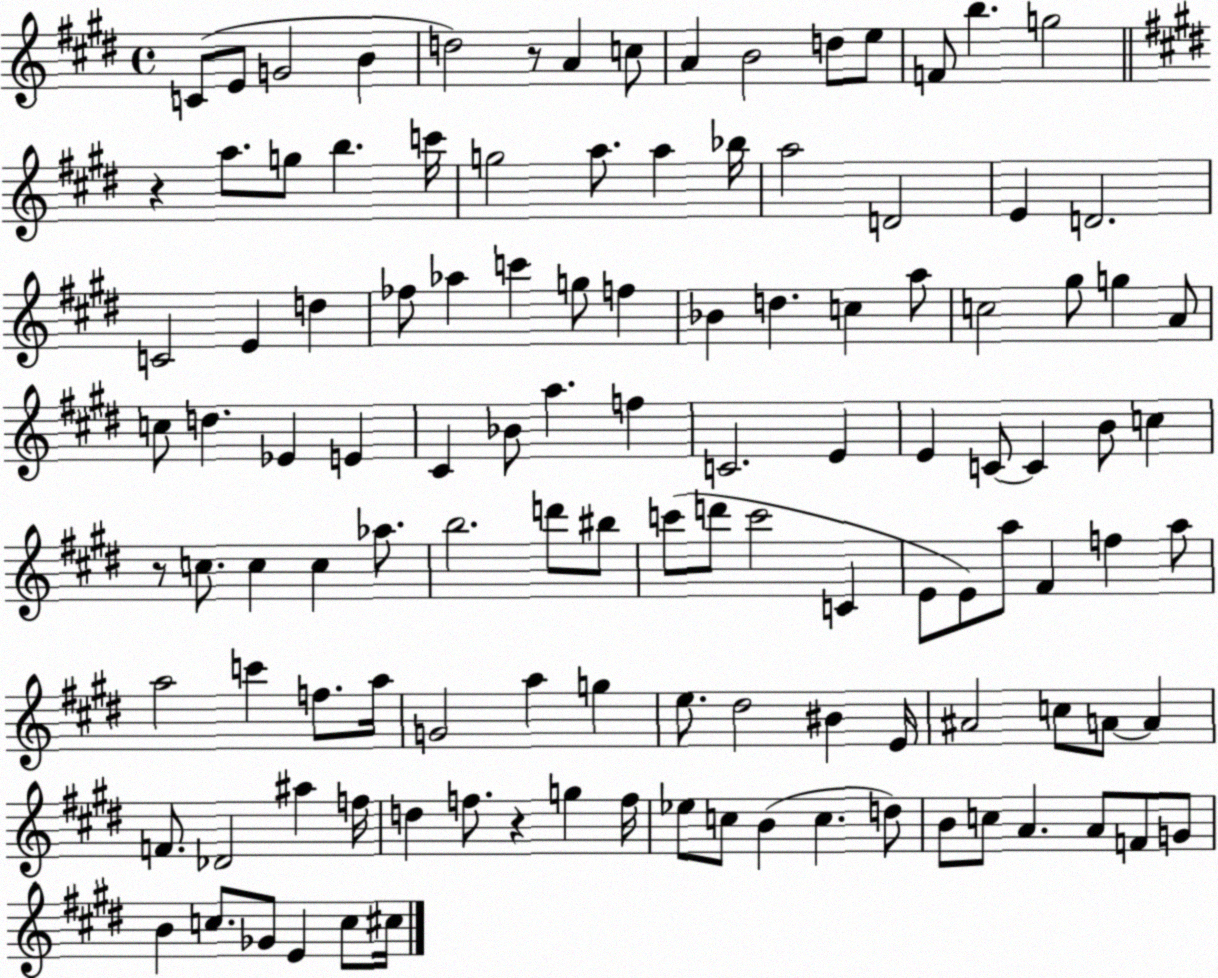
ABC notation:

X:1
T:
M:C
L:1/8
K:E
(=C E =G4 B2 | =d4) z A2 =c | A2 B4 =d e | =F b3 =g4 ||
K:E
z2 a3/2 =g b3 =c'/2 | =g4 a3/2 a2 _b/2 | a4 =D4 | E2 =D6 |
=C4 E2 =d2 | _f _a2 =c'2 =g =f2 | _B2 =d3 =c2 a | =c4 g =g2 A |
=c =d3 _E2 =E2 | C2 _B a3 =f2 | =C6 E2 | E2 =C- =C2 B =c2 |
z =c3/2 =c2 =c2 _a3/2 | b6 =d' ^b | (=c' =d' =c'4 =C2 | E E) a F2 =f2 a |
a4 =c'2 =f3/2 a/2 | =G4 a2 =g2 | e3/2 d4 ^B2 E/2 | ^A4 =c =A- =A2 |
=F3/2 _D4 ^a2 =f/2 | =d2 =f3/2 z2 =g2 =f/2 | _e =c (B2 =c3 =d) | B =c A3 A =F =G |
B2 =c3/2 _G E2 =c ^c/2 |]